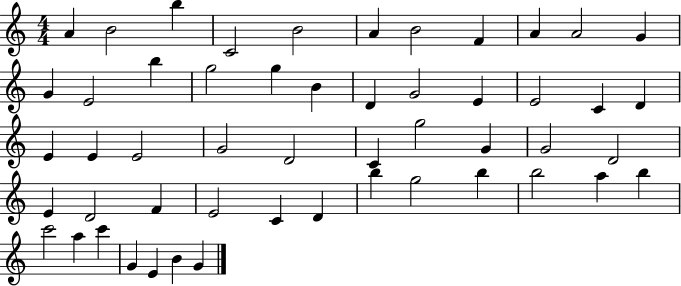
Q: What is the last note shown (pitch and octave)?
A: G4